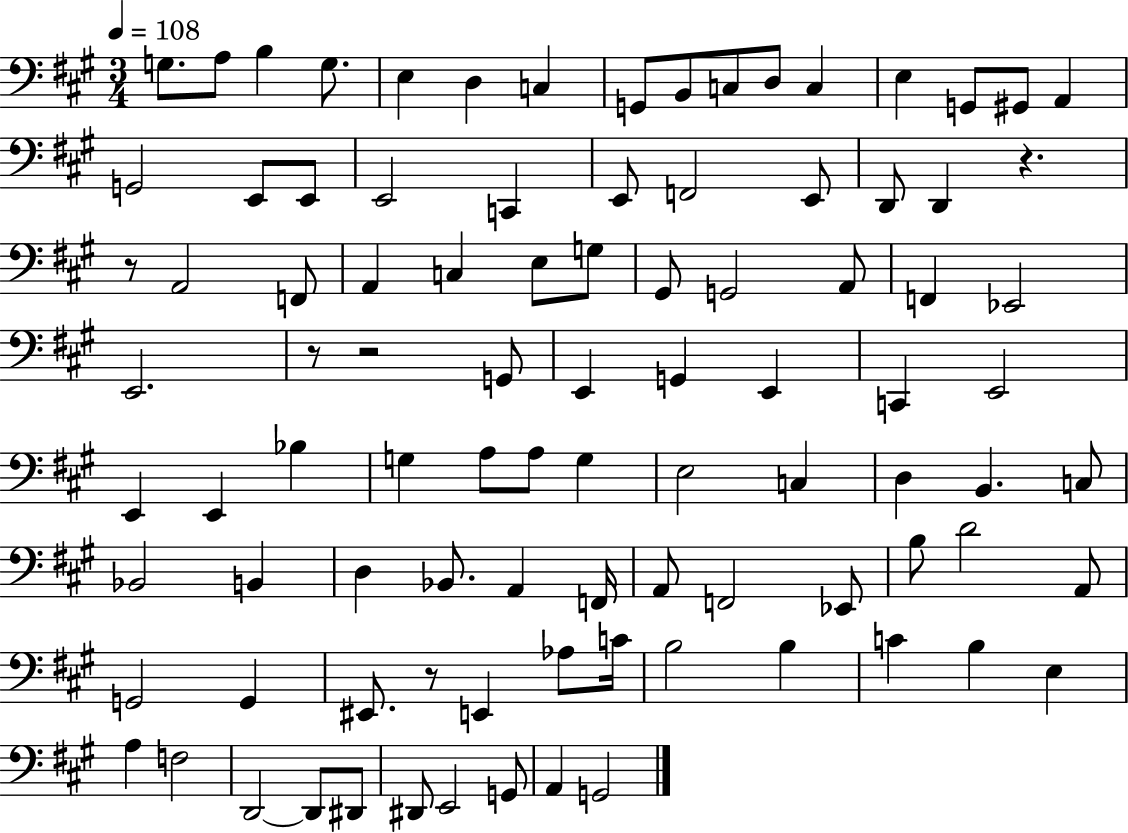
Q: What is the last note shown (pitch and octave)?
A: G2